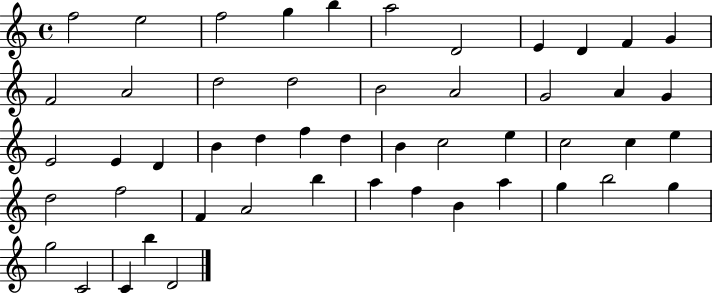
X:1
T:
M:C
L:1/8
K:C
f4 e4 | f4 g2 b2 | a4 D4 | E2 D2 F2 G2 |
F4 A4 | d4 d4 | B4 A4 | G4 A2 G2 |
E4 E2 D2 | B2 d2 f2 d2 | B2 c4 e2 | c4 c2 e2 |
d4 f4 | F2 A4 b2 | a2 f2 B2 a2 | g2 b4 g2 |
g4 C4 | C2 b2 D4 |]